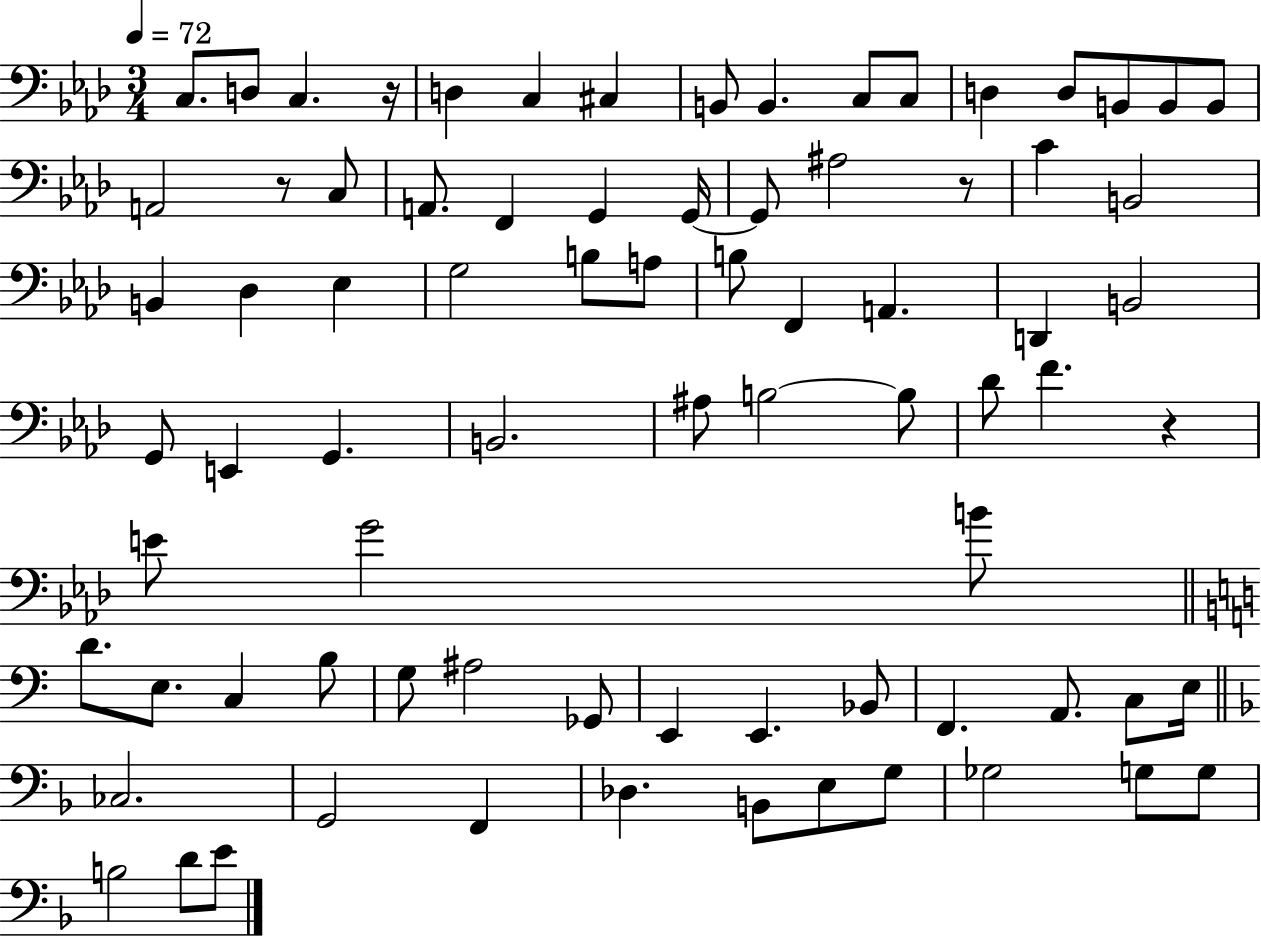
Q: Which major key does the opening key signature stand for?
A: Ab major